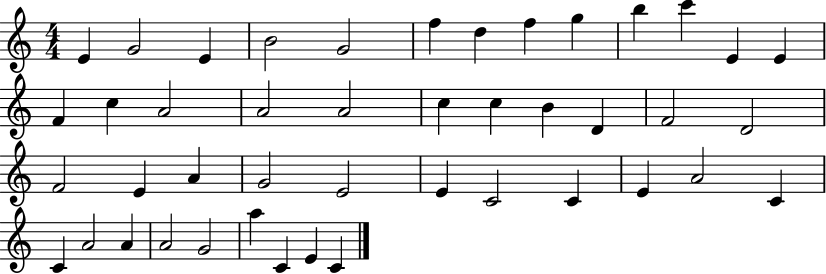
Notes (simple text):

E4/q G4/h E4/q B4/h G4/h F5/q D5/q F5/q G5/q B5/q C6/q E4/q E4/q F4/q C5/q A4/h A4/h A4/h C5/q C5/q B4/q D4/q F4/h D4/h F4/h E4/q A4/q G4/h E4/h E4/q C4/h C4/q E4/q A4/h C4/q C4/q A4/h A4/q A4/h G4/h A5/q C4/q E4/q C4/q